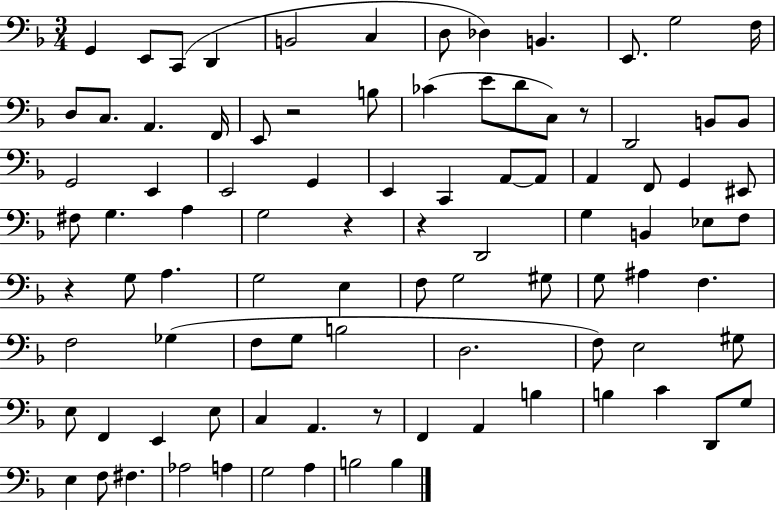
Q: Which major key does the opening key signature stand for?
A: F major